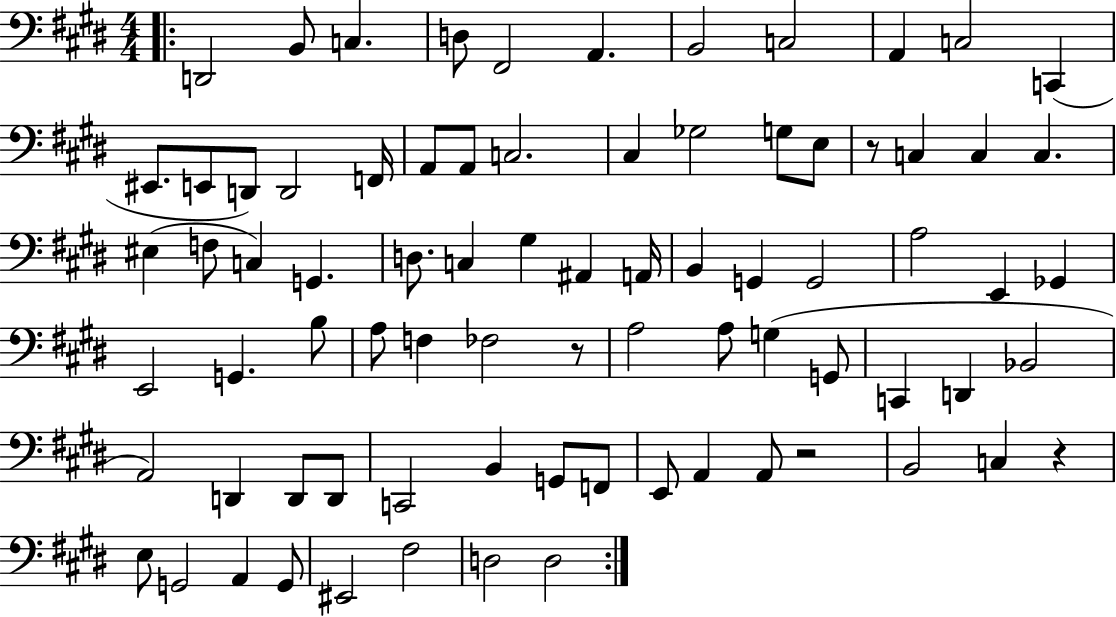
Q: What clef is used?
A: bass